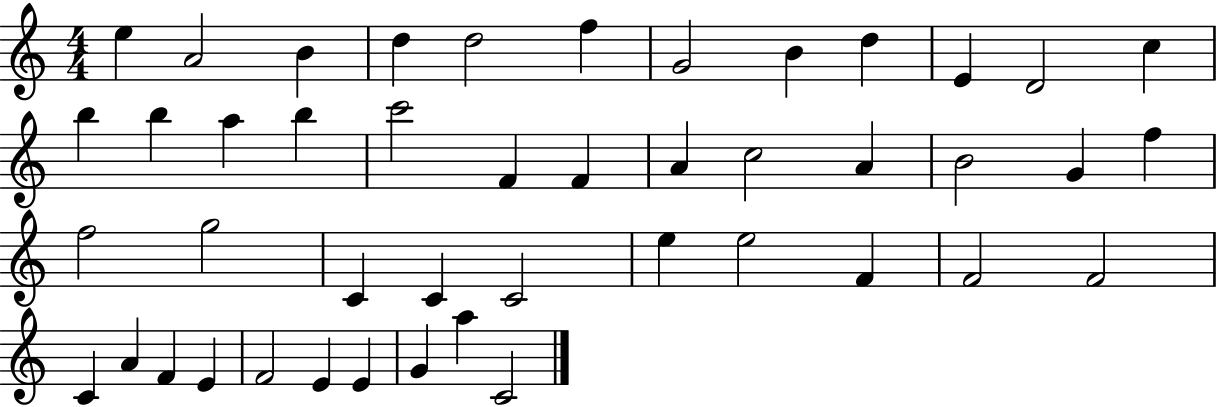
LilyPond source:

{
  \clef treble
  \numericTimeSignature
  \time 4/4
  \key c \major
  e''4 a'2 b'4 | d''4 d''2 f''4 | g'2 b'4 d''4 | e'4 d'2 c''4 | \break b''4 b''4 a''4 b''4 | c'''2 f'4 f'4 | a'4 c''2 a'4 | b'2 g'4 f''4 | \break f''2 g''2 | c'4 c'4 c'2 | e''4 e''2 f'4 | f'2 f'2 | \break c'4 a'4 f'4 e'4 | f'2 e'4 e'4 | g'4 a''4 c'2 | \bar "|."
}